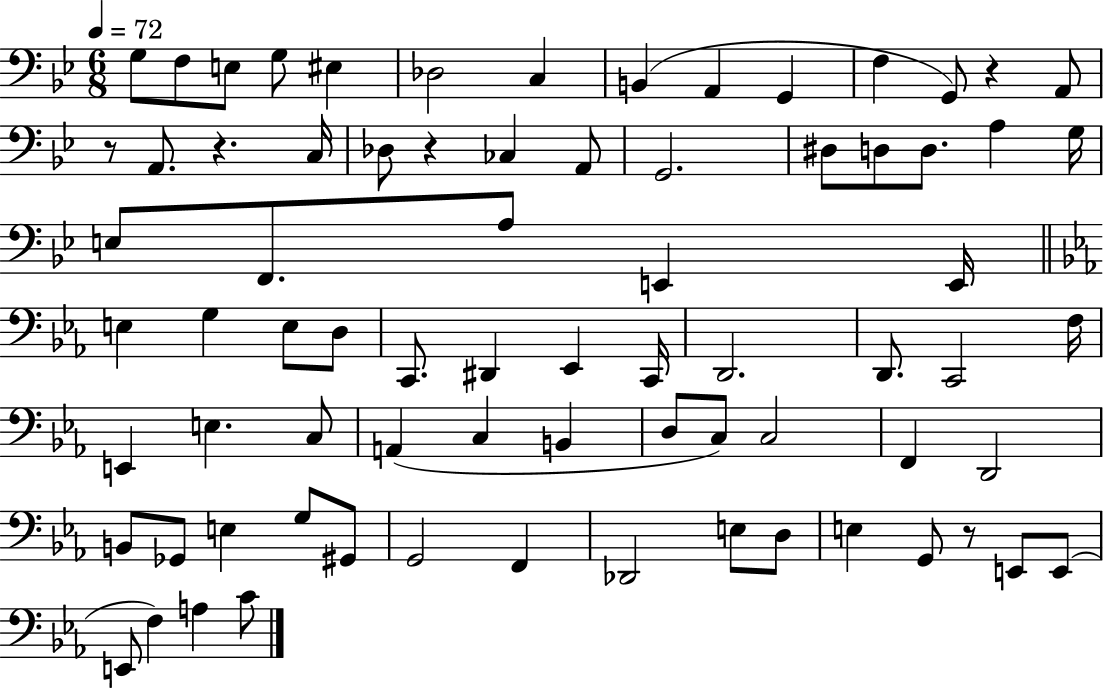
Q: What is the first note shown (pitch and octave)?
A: G3